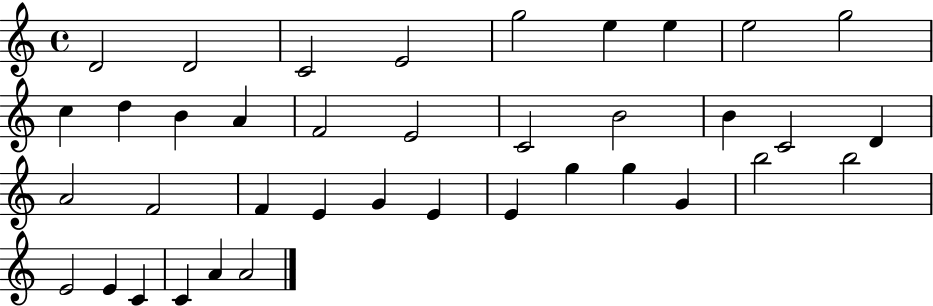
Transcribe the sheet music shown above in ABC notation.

X:1
T:
M:C
L:1/8
K:C
D4 D4 | C4 E4 | g4 e2 e2 | e4 g4 |
c2 d2 B2 A2 | F4 E4 | C4 B4 | B2 C4 D2 |
A4 F4 | F2 E2 G2 E2 | E2 g2 g2 G2 | b4 b4 |
E4 E2 C2 | C2 A2 A4 |]